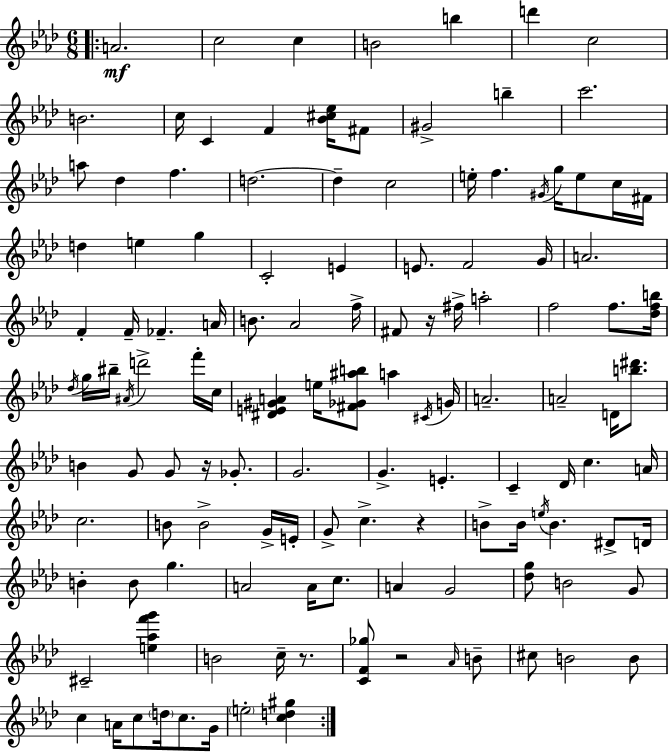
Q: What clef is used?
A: treble